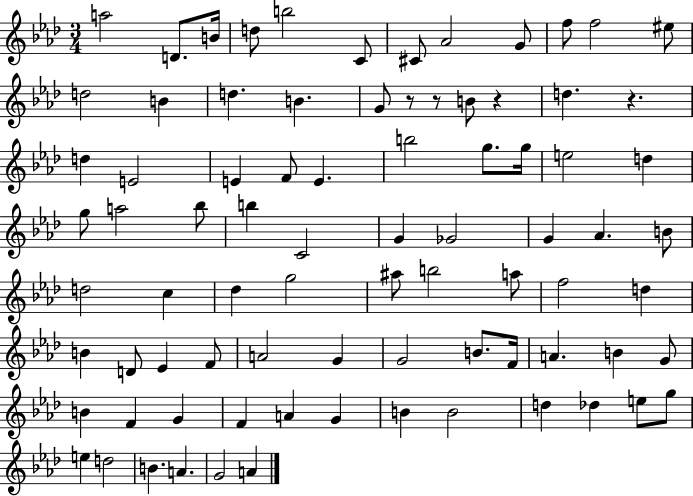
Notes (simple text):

A5/h D4/e. B4/s D5/e B5/h C4/e C#4/e Ab4/h G4/e F5/e F5/h E#5/e D5/h B4/q D5/q. B4/q. G4/e R/e R/e B4/e R/q D5/q. R/q. D5/q E4/h E4/q F4/e E4/q. B5/h G5/e. G5/s E5/h D5/q G5/e A5/h Bb5/e B5/q C4/h G4/q Gb4/h G4/q Ab4/q. B4/e D5/h C5/q Db5/q G5/h A#5/e B5/h A5/e F5/h D5/q B4/q D4/e Eb4/q F4/e A4/h G4/q G4/h B4/e. F4/s A4/q. B4/q G4/e B4/q F4/q G4/q F4/q A4/q G4/q B4/q B4/h D5/q Db5/q E5/e G5/e E5/q D5/h B4/q. A4/q. G4/h A4/q